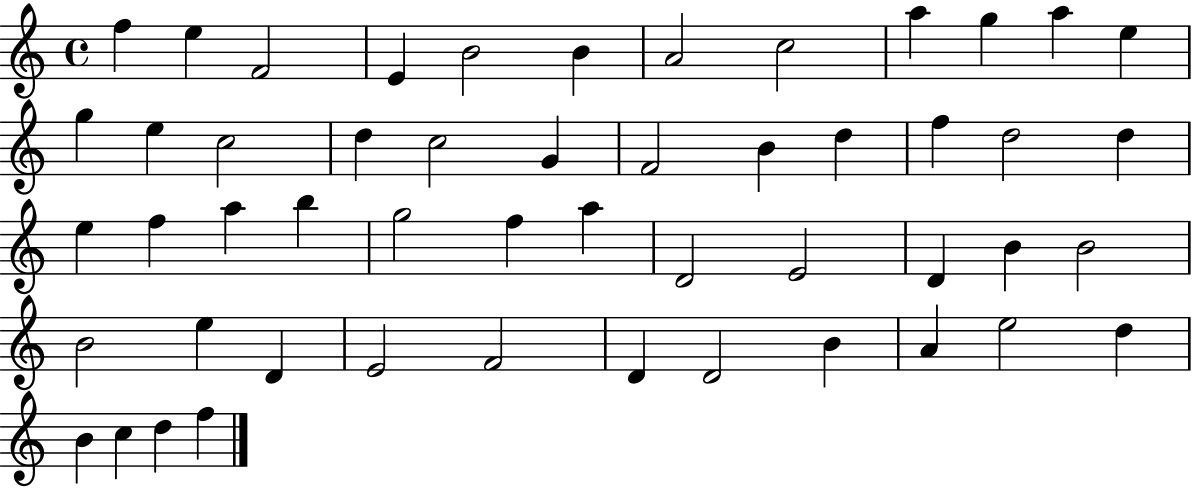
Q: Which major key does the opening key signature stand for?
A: C major